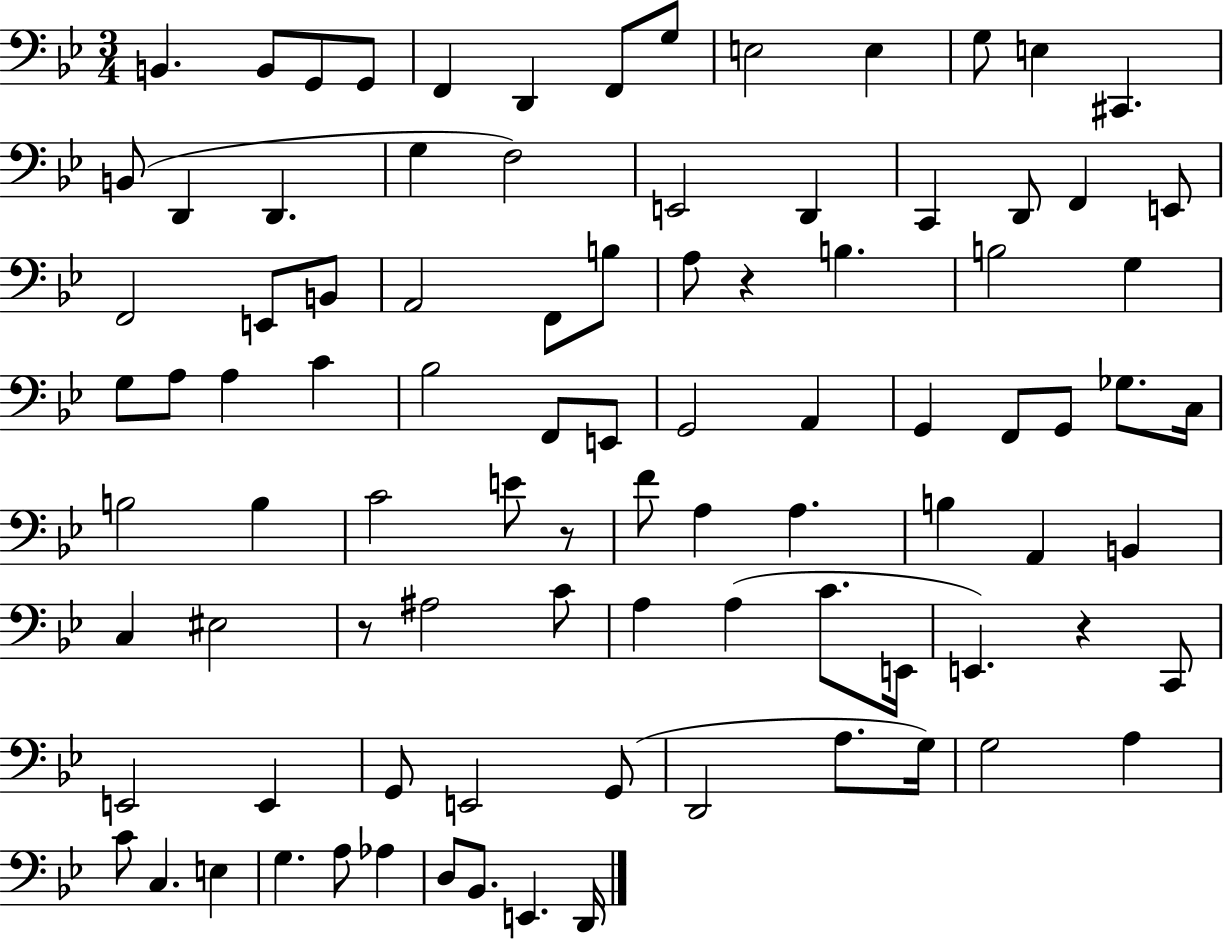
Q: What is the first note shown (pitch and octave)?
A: B2